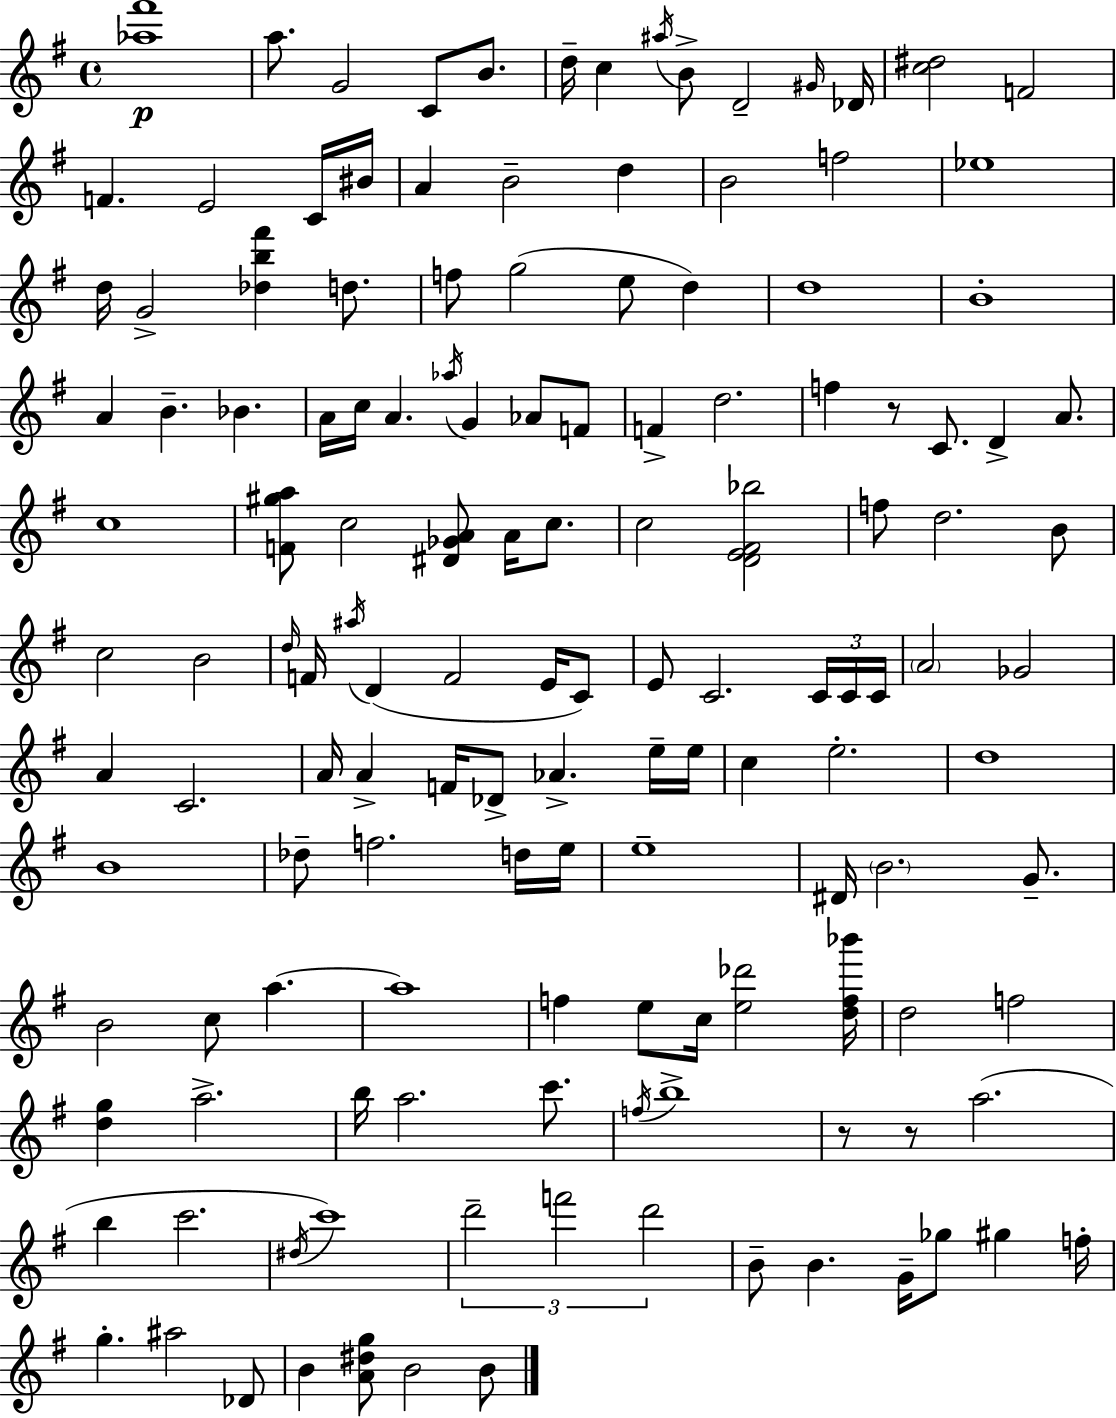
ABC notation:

X:1
T:
M:C
L:1/8
K:G
!p![_af']8 | a3/2 G4 C B3/2 | !tenuto!d/2 c2 {/^a/2} !accent!B !tenuto!D4 {^G/2} _D/2 | [c^d]4 =F4 |
=F3 E4 C/2 ^B/2 | A2 !tenuto!B4 d2 | B4 =f4 | _e8 |
d/2 !accent!G4 [_dbf']2 =d3/2 | =f (g4 e d2) | d8 | .B8 |
A2 !tenuto!B3 _B3 | A/2 c/2 A3 {/_a/2} G2 _A =F | !accent!=F2 d6 | =f2 z C3/2 !accent!D2 A3/2 |
c8 | [=F^ga] c4 [^D_GA] A/2 c3/2 | c4 [DEF_b]4 | =f d6 B |
c4 B4 | {d/2} =F/2 {/^a/2} (D2 =F4 E/2 C) | E C6 (3C/2 C/2 C/2 | A4 _G4 |
A2 C6 | A/2 !accent!A2 =F/2 !accent!_D !accent!_A3 !tenuto!e/2 e/2 | c2 .e6 | d8 |
B8 | !tenuto!_d =f6 =d/2 e/2 | !tenuto!e8 | ^D/2 B6 !tenuto!G3/2 |
B4 c a3- | a8 | =f2 e c/2 [e_d']4 [=d=f_b']/2 | d4 =f4 |
[dg]2 !accent!a6 | b/2 a6 c'3/2 | {/=f/2} !accent!b8 | z z (a6 |
b2 c'6 | {/^d/2} c'8) | (3!tenuto!d'4 =f'4 d'4 | !tenuto!B B3 !tenuto!G/2 _g ^g2 .=f/2 |
.g3 ^a4 _D | B2 [A^dg] B4 B |]